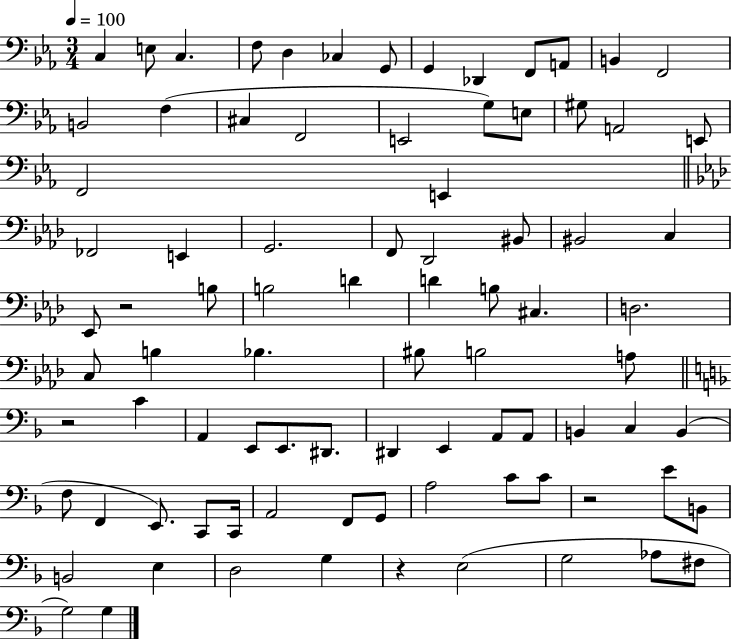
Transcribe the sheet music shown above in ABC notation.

X:1
T:
M:3/4
L:1/8
Q:1/4=100
K:Eb clef=bass
C,2 =E, C,3 | F, D,2 _C,2 G,, | G,,2 _D,,2 F,, =A,, | =B,,2 F,,4 |
=B,,4 (F,2 | ^C,2 F,,4 | =E,,4 G,) =E, | ^G, =A,,4 =E,, |
F,,4 =E,,2 ||
K:Fm clef=bass
_F,,4 =E,,2 | G,,6 | F,, D,,4 ^B,, | ^B,,4 C,2 |
E,, z4 =B, | =B,4 =D2 | =D2 =B, ^C,3 | =D,6 |
C, =B,2 _B,3 | ^B, =B,4 =A, ||
K:Dm clef=bass
z4 C2 | A,,2 E,, E,,3/2 ^D,,3/2 | ^D,,2 E,,2 A,, A,, | =B,,2 C,2 (=B,,2 |
F, F,,2 E,,3/2) C,, C,,/2 | A,,4 F,, G,, | A,4 C C | z4 E =B,, |
=B,,4 E,2 | D,4 G,2 | z2 (E,4 | G,4 _A, ^F, |
G,4) G,2 |]